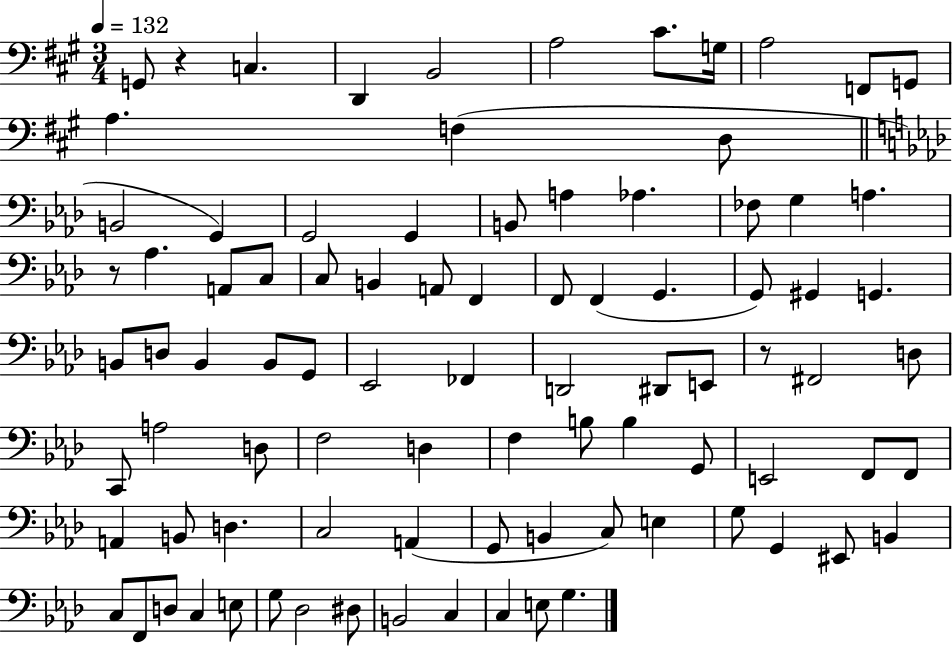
G2/e R/q C3/q. D2/q B2/h A3/h C#4/e. G3/s A3/h F2/e G2/e A3/q. F3/q D3/e B2/h G2/q G2/h G2/q B2/e A3/q Ab3/q. Fb3/e G3/q A3/q. R/e Ab3/q. A2/e C3/e C3/e B2/q A2/e F2/q F2/e F2/q G2/q. G2/e G#2/q G2/q. B2/e D3/e B2/q B2/e G2/e Eb2/h Fb2/q D2/h D#2/e E2/e R/e F#2/h D3/e C2/e A3/h D3/e F3/h D3/q F3/q B3/e B3/q G2/e E2/h F2/e F2/e A2/q B2/e D3/q. C3/h A2/q G2/e B2/q C3/e E3/q G3/e G2/q E#2/e B2/q C3/e F2/e D3/e C3/q E3/e G3/e Db3/h D#3/e B2/h C3/q C3/q E3/e G3/q.